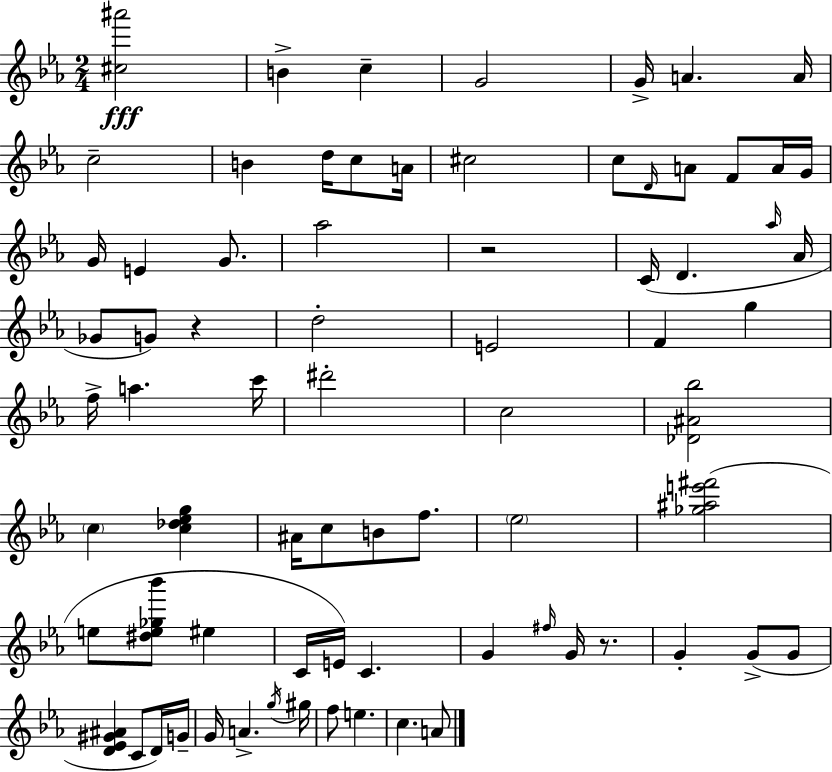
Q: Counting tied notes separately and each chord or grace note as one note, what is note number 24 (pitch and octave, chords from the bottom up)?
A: C4